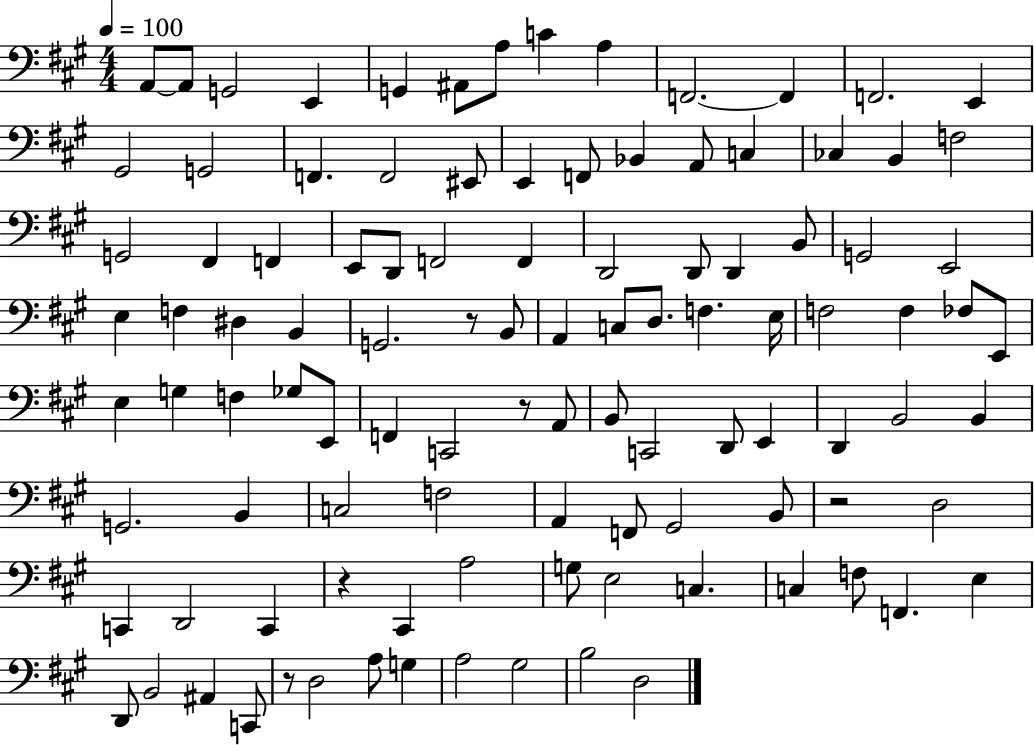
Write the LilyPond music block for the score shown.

{
  \clef bass
  \numericTimeSignature
  \time 4/4
  \key a \major
  \tempo 4 = 100
  a,8~ a,8 g,2 e,4 | g,4 ais,8 a8 c'4 a4 | f,2.~ f,4 | f,2. e,4 | \break gis,2 g,2 | f,4. f,2 eis,8 | e,4 f,8 bes,4 a,8 c4 | ces4 b,4 f2 | \break g,2 fis,4 f,4 | e,8 d,8 f,2 f,4 | d,2 d,8 d,4 b,8 | g,2 e,2 | \break e4 f4 dis4 b,4 | g,2. r8 b,8 | a,4 c8 d8. f4. e16 | f2 f4 fes8 e,8 | \break e4 g4 f4 ges8 e,8 | f,4 c,2 r8 a,8 | b,8 c,2 d,8 e,4 | d,4 b,2 b,4 | \break g,2. b,4 | c2 f2 | a,4 f,8 gis,2 b,8 | r2 d2 | \break c,4 d,2 c,4 | r4 cis,4 a2 | g8 e2 c4. | c4 f8 f,4. e4 | \break d,8 b,2 ais,4 c,8 | r8 d2 a8 g4 | a2 gis2 | b2 d2 | \break \bar "|."
}